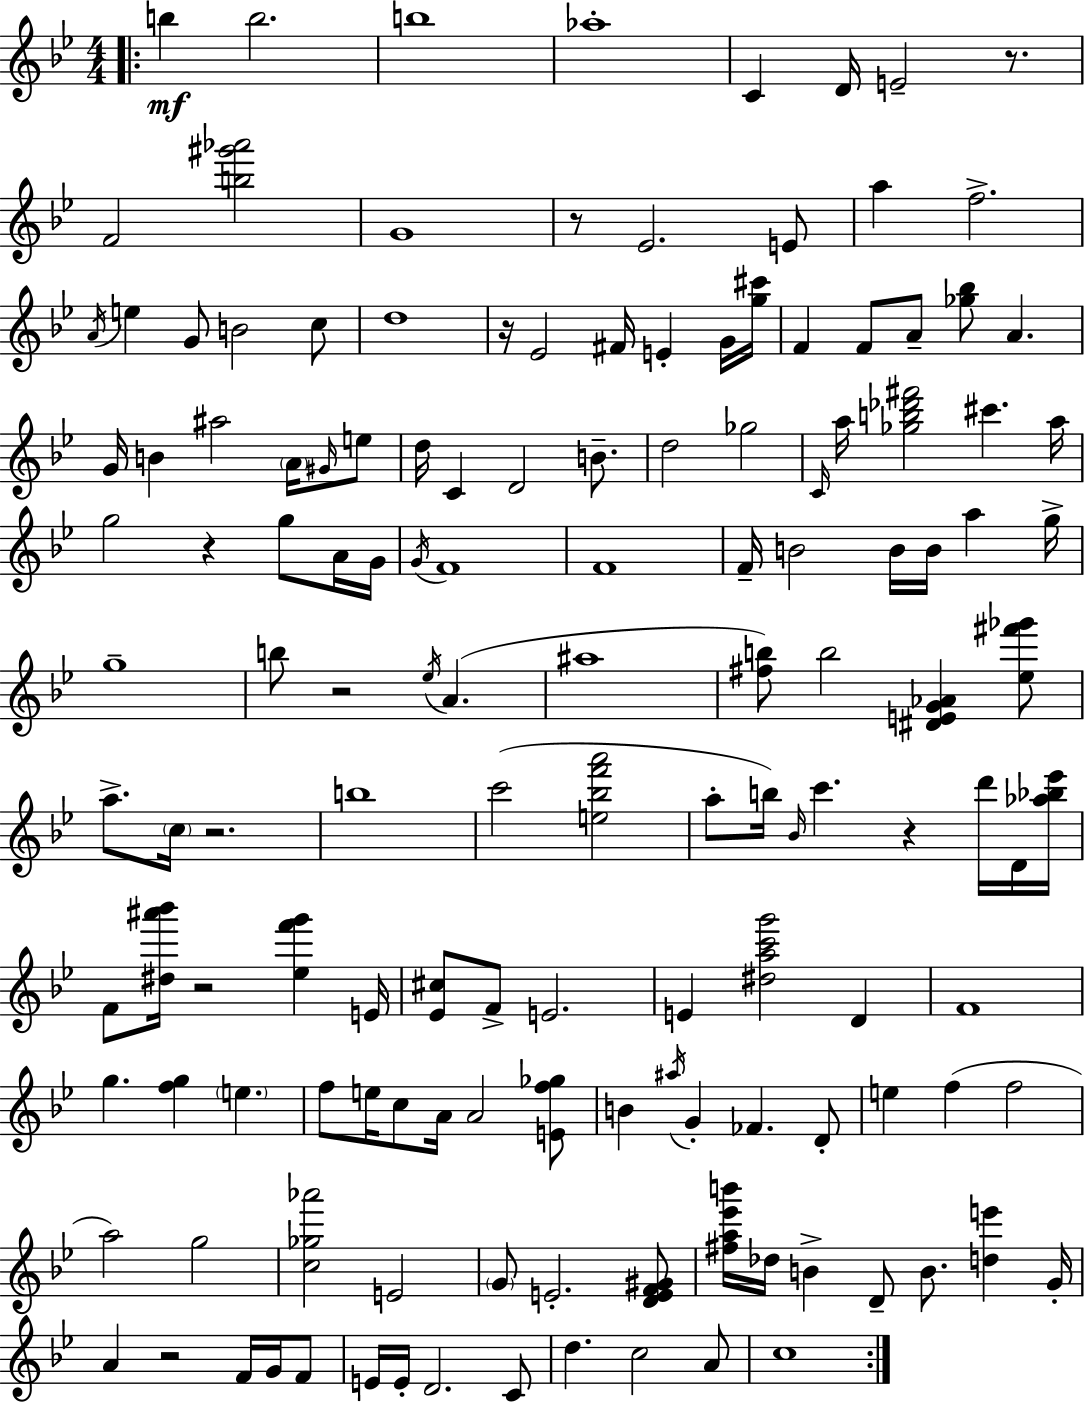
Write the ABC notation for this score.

X:1
T:
M:4/4
L:1/8
K:Bb
|: !mf!=b2 =b6 | =b8 | ._a8 | C2 D/2 !tenuto!=E4 z3/2 |
F4 [=b^g'_a']4 | G8 | z E6 =E | a2 !accent!f6 |
{/A/2} =e2 G =B4 c | d8 | z/2 E4 ^F/2 .=E2 G/2 [g^c']/2 | F2 F !tenuto!A [_gb] A3 |
G/2 =B2 ^a4 =A/2 {^G/2} =e | d/2 C2 D4 !tenuto!=B3/2 | d4 _g4 | {C/2} a/2 [_g=b_d'^f']4 ^c'3 a/2 |
g4 z2 g A/2 G/2 | {/G/2} F8 | F8 | !tenuto!F/2 =B4 =B/2 =B/2 a2 !accent!g/2 |
!tenuto!g8 | =b z4 {/e/2} (A3 | ^a8 | [^f=b]) =b4 [^D=EG_A]2 [_e^f'_g'] |
!accent!a3/2 c/2 z6 | =b8 | (c'4 [=ebf'a']4 | .a =b/2) {_B/2} c'3 z2 d'/2 D/2 [_a_be']/2 |
F [^d^a'b']/2 z4 [ef'g']2 =E/2 | [E^c] !accent!F =E6 | =E2 [^dac'g']4 =D2 | F8 |
g3 [fg]2 =e3 | f =e/2 c A/2 A4 [=Ef_g] | =B2 {/^a/2} .G2 _F3 .D | =e2 (f2 f4 |
a4) g4 | [c_g_a']4 =E4 | G .=E6 [D=EF^G] | [^fae'=b']/2 _d/2 !accent!=B2 !tenuto!=D =B3/2 [=d=e']2 .G/2 |
A2 z4 F/2 G/2 F | =E/2 .=E/2 D6 C | d3 c4 A | c8 :|